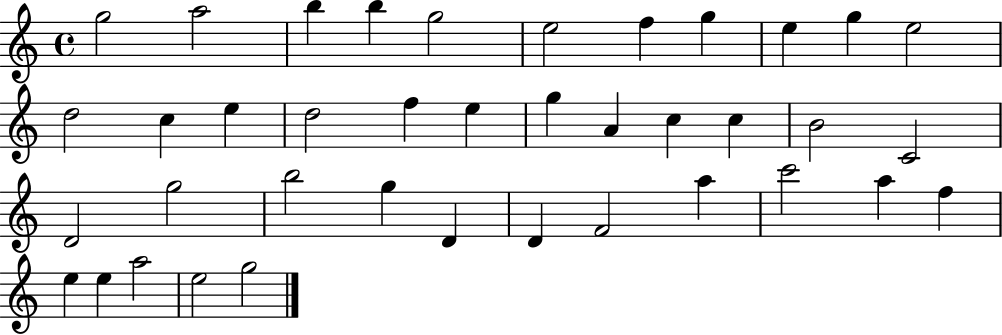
{
  \clef treble
  \time 4/4
  \defaultTimeSignature
  \key c \major
  g''2 a''2 | b''4 b''4 g''2 | e''2 f''4 g''4 | e''4 g''4 e''2 | \break d''2 c''4 e''4 | d''2 f''4 e''4 | g''4 a'4 c''4 c''4 | b'2 c'2 | \break d'2 g''2 | b''2 g''4 d'4 | d'4 f'2 a''4 | c'''2 a''4 f''4 | \break e''4 e''4 a''2 | e''2 g''2 | \bar "|."
}